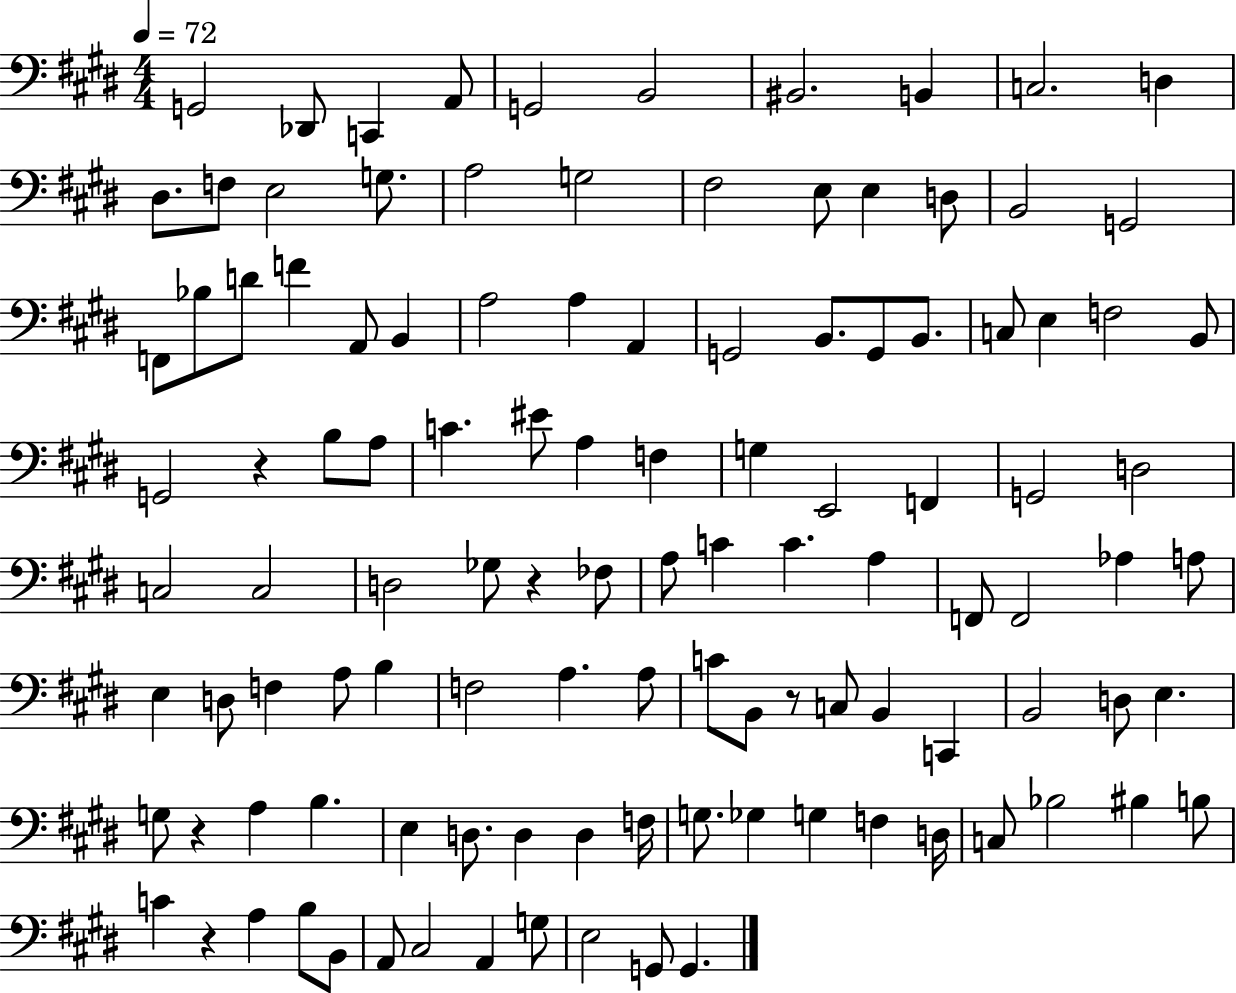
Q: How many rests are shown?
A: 5